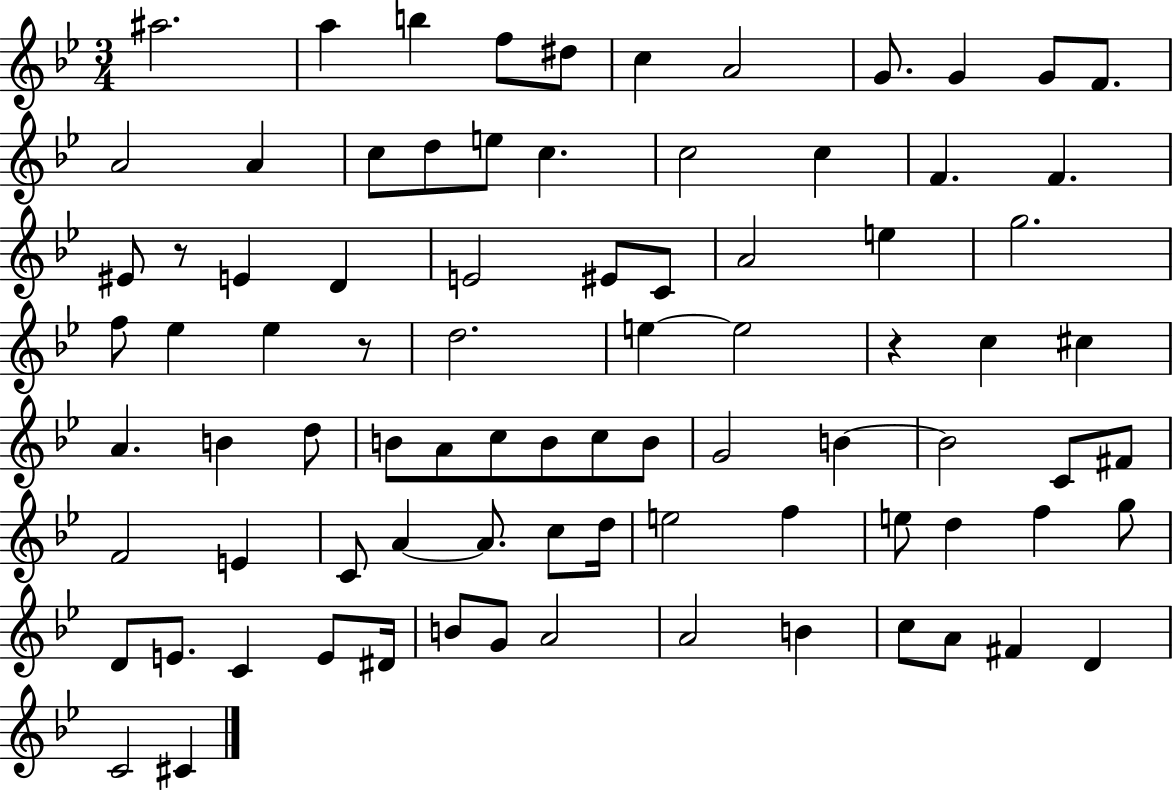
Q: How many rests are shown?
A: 3